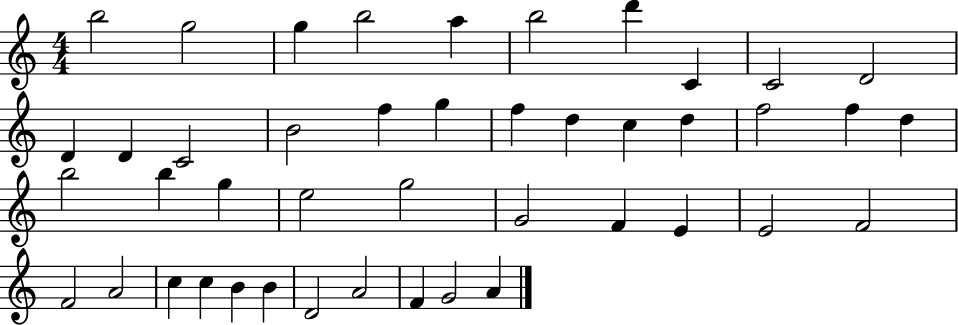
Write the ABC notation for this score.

X:1
T:
M:4/4
L:1/8
K:C
b4 g4 | g2 b4 a2 | b4 d'2 C2 | C4 D4 |
D2 D2 C4 | B4 f2 g2 | f2 d2 c2 d2 | f4 f2 d2 |
b4 b2 g2 | e4 g4 | G4 F2 E2 | E4 F4 |
F4 A4 | c2 c2 B2 B2 | D4 A4 | F2 G4 A2 |]